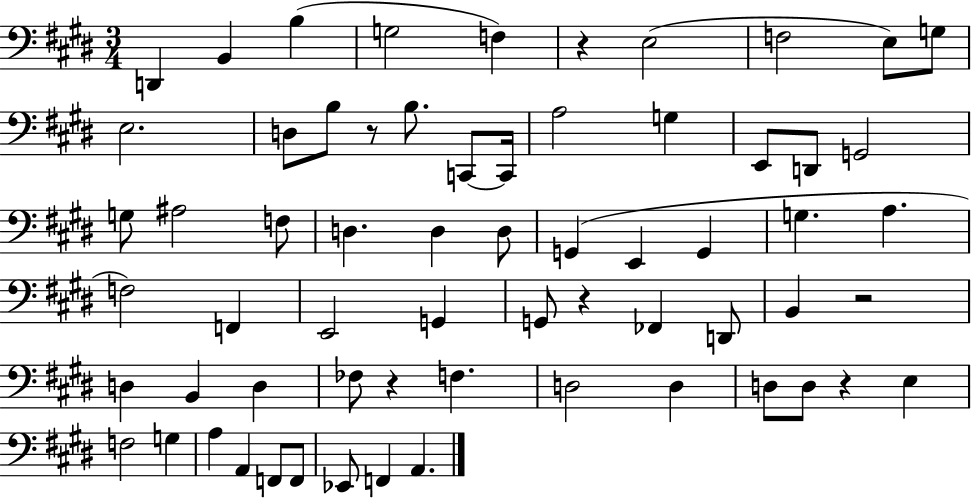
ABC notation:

X:1
T:
M:3/4
L:1/8
K:E clef=bass
=D,,2 B,,2 (B,2 | =G,4 =F,2) | z2 (E,4 | =F,4 E,) =G, |
E,6 | =D, B, z B,3/2 =C,,- =C,,/2 | A,4 =G,2 | E,, =D,, =G,,4 |
=G, ^A,4 =F, | =D,3 =D,2 =D, | (=G,,2 E,,2 =G,,2 | =G,3 A,3 |
=F,4) =F,,2 | E,,4 =G,,2 | =G,, z2 _F,,2 =D,, | B,,2 z4 |
=D,2 B,,2 =D,2 | _F, z2 =F,3 | =D,4 =D,2 | =D, =D, z2 E,2 |
=F,4 =G,2 | A,2 A,,2 =F,, =F,, | _E,, =F,,2 A,,3 |]